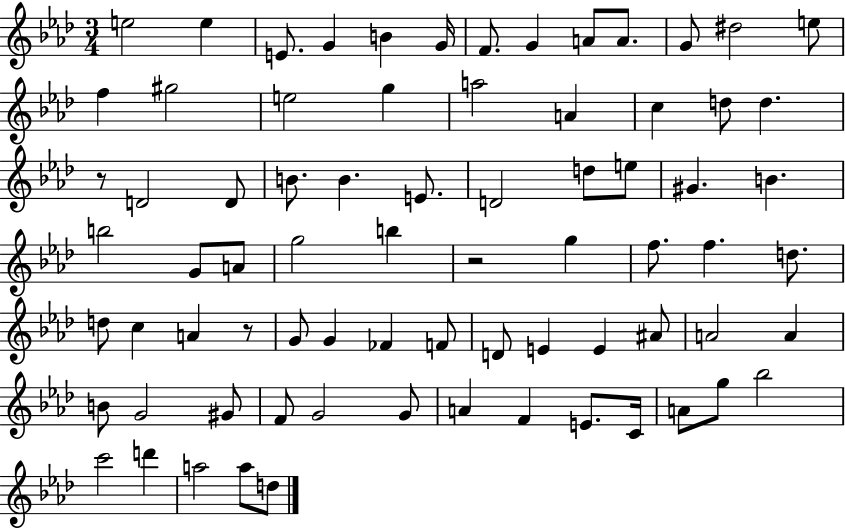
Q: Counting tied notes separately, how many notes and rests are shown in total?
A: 75